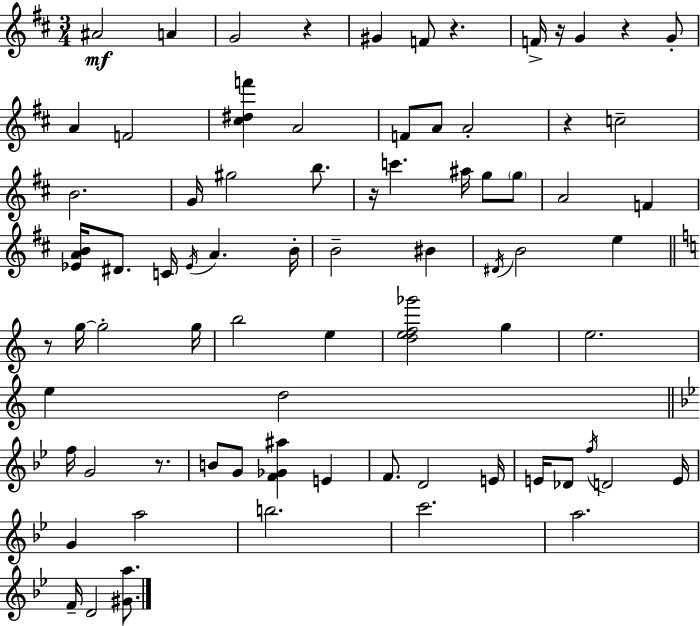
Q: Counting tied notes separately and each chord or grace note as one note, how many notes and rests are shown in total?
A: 77